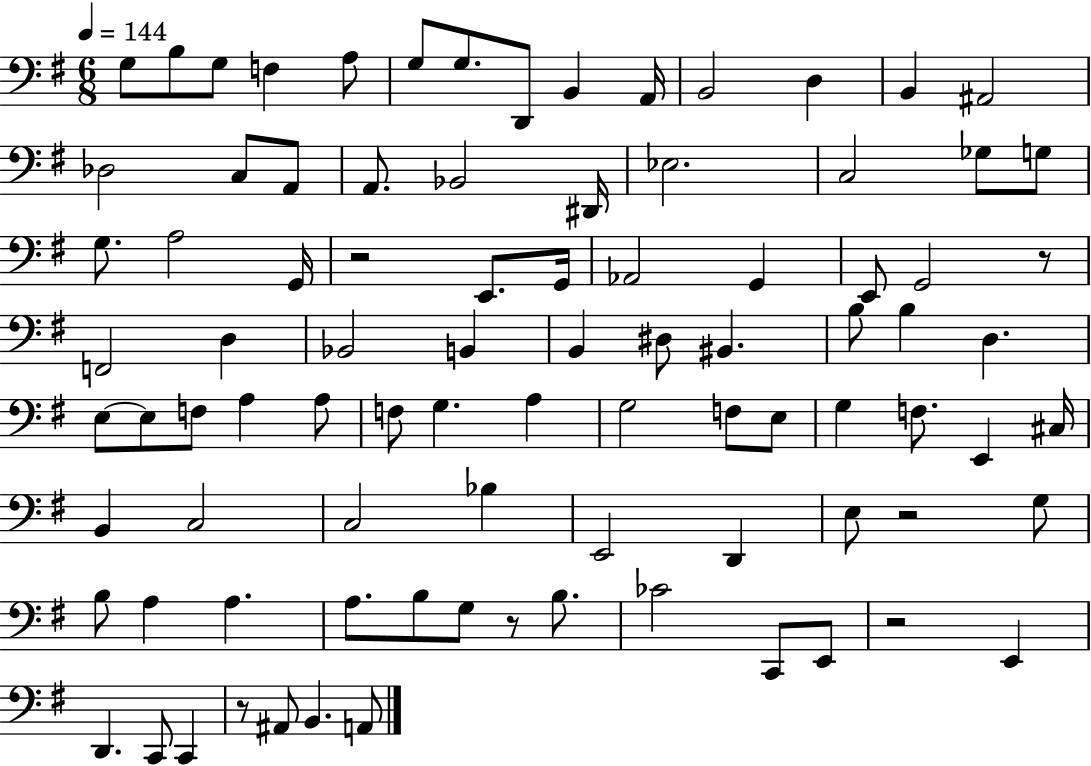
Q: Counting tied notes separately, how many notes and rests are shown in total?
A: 89